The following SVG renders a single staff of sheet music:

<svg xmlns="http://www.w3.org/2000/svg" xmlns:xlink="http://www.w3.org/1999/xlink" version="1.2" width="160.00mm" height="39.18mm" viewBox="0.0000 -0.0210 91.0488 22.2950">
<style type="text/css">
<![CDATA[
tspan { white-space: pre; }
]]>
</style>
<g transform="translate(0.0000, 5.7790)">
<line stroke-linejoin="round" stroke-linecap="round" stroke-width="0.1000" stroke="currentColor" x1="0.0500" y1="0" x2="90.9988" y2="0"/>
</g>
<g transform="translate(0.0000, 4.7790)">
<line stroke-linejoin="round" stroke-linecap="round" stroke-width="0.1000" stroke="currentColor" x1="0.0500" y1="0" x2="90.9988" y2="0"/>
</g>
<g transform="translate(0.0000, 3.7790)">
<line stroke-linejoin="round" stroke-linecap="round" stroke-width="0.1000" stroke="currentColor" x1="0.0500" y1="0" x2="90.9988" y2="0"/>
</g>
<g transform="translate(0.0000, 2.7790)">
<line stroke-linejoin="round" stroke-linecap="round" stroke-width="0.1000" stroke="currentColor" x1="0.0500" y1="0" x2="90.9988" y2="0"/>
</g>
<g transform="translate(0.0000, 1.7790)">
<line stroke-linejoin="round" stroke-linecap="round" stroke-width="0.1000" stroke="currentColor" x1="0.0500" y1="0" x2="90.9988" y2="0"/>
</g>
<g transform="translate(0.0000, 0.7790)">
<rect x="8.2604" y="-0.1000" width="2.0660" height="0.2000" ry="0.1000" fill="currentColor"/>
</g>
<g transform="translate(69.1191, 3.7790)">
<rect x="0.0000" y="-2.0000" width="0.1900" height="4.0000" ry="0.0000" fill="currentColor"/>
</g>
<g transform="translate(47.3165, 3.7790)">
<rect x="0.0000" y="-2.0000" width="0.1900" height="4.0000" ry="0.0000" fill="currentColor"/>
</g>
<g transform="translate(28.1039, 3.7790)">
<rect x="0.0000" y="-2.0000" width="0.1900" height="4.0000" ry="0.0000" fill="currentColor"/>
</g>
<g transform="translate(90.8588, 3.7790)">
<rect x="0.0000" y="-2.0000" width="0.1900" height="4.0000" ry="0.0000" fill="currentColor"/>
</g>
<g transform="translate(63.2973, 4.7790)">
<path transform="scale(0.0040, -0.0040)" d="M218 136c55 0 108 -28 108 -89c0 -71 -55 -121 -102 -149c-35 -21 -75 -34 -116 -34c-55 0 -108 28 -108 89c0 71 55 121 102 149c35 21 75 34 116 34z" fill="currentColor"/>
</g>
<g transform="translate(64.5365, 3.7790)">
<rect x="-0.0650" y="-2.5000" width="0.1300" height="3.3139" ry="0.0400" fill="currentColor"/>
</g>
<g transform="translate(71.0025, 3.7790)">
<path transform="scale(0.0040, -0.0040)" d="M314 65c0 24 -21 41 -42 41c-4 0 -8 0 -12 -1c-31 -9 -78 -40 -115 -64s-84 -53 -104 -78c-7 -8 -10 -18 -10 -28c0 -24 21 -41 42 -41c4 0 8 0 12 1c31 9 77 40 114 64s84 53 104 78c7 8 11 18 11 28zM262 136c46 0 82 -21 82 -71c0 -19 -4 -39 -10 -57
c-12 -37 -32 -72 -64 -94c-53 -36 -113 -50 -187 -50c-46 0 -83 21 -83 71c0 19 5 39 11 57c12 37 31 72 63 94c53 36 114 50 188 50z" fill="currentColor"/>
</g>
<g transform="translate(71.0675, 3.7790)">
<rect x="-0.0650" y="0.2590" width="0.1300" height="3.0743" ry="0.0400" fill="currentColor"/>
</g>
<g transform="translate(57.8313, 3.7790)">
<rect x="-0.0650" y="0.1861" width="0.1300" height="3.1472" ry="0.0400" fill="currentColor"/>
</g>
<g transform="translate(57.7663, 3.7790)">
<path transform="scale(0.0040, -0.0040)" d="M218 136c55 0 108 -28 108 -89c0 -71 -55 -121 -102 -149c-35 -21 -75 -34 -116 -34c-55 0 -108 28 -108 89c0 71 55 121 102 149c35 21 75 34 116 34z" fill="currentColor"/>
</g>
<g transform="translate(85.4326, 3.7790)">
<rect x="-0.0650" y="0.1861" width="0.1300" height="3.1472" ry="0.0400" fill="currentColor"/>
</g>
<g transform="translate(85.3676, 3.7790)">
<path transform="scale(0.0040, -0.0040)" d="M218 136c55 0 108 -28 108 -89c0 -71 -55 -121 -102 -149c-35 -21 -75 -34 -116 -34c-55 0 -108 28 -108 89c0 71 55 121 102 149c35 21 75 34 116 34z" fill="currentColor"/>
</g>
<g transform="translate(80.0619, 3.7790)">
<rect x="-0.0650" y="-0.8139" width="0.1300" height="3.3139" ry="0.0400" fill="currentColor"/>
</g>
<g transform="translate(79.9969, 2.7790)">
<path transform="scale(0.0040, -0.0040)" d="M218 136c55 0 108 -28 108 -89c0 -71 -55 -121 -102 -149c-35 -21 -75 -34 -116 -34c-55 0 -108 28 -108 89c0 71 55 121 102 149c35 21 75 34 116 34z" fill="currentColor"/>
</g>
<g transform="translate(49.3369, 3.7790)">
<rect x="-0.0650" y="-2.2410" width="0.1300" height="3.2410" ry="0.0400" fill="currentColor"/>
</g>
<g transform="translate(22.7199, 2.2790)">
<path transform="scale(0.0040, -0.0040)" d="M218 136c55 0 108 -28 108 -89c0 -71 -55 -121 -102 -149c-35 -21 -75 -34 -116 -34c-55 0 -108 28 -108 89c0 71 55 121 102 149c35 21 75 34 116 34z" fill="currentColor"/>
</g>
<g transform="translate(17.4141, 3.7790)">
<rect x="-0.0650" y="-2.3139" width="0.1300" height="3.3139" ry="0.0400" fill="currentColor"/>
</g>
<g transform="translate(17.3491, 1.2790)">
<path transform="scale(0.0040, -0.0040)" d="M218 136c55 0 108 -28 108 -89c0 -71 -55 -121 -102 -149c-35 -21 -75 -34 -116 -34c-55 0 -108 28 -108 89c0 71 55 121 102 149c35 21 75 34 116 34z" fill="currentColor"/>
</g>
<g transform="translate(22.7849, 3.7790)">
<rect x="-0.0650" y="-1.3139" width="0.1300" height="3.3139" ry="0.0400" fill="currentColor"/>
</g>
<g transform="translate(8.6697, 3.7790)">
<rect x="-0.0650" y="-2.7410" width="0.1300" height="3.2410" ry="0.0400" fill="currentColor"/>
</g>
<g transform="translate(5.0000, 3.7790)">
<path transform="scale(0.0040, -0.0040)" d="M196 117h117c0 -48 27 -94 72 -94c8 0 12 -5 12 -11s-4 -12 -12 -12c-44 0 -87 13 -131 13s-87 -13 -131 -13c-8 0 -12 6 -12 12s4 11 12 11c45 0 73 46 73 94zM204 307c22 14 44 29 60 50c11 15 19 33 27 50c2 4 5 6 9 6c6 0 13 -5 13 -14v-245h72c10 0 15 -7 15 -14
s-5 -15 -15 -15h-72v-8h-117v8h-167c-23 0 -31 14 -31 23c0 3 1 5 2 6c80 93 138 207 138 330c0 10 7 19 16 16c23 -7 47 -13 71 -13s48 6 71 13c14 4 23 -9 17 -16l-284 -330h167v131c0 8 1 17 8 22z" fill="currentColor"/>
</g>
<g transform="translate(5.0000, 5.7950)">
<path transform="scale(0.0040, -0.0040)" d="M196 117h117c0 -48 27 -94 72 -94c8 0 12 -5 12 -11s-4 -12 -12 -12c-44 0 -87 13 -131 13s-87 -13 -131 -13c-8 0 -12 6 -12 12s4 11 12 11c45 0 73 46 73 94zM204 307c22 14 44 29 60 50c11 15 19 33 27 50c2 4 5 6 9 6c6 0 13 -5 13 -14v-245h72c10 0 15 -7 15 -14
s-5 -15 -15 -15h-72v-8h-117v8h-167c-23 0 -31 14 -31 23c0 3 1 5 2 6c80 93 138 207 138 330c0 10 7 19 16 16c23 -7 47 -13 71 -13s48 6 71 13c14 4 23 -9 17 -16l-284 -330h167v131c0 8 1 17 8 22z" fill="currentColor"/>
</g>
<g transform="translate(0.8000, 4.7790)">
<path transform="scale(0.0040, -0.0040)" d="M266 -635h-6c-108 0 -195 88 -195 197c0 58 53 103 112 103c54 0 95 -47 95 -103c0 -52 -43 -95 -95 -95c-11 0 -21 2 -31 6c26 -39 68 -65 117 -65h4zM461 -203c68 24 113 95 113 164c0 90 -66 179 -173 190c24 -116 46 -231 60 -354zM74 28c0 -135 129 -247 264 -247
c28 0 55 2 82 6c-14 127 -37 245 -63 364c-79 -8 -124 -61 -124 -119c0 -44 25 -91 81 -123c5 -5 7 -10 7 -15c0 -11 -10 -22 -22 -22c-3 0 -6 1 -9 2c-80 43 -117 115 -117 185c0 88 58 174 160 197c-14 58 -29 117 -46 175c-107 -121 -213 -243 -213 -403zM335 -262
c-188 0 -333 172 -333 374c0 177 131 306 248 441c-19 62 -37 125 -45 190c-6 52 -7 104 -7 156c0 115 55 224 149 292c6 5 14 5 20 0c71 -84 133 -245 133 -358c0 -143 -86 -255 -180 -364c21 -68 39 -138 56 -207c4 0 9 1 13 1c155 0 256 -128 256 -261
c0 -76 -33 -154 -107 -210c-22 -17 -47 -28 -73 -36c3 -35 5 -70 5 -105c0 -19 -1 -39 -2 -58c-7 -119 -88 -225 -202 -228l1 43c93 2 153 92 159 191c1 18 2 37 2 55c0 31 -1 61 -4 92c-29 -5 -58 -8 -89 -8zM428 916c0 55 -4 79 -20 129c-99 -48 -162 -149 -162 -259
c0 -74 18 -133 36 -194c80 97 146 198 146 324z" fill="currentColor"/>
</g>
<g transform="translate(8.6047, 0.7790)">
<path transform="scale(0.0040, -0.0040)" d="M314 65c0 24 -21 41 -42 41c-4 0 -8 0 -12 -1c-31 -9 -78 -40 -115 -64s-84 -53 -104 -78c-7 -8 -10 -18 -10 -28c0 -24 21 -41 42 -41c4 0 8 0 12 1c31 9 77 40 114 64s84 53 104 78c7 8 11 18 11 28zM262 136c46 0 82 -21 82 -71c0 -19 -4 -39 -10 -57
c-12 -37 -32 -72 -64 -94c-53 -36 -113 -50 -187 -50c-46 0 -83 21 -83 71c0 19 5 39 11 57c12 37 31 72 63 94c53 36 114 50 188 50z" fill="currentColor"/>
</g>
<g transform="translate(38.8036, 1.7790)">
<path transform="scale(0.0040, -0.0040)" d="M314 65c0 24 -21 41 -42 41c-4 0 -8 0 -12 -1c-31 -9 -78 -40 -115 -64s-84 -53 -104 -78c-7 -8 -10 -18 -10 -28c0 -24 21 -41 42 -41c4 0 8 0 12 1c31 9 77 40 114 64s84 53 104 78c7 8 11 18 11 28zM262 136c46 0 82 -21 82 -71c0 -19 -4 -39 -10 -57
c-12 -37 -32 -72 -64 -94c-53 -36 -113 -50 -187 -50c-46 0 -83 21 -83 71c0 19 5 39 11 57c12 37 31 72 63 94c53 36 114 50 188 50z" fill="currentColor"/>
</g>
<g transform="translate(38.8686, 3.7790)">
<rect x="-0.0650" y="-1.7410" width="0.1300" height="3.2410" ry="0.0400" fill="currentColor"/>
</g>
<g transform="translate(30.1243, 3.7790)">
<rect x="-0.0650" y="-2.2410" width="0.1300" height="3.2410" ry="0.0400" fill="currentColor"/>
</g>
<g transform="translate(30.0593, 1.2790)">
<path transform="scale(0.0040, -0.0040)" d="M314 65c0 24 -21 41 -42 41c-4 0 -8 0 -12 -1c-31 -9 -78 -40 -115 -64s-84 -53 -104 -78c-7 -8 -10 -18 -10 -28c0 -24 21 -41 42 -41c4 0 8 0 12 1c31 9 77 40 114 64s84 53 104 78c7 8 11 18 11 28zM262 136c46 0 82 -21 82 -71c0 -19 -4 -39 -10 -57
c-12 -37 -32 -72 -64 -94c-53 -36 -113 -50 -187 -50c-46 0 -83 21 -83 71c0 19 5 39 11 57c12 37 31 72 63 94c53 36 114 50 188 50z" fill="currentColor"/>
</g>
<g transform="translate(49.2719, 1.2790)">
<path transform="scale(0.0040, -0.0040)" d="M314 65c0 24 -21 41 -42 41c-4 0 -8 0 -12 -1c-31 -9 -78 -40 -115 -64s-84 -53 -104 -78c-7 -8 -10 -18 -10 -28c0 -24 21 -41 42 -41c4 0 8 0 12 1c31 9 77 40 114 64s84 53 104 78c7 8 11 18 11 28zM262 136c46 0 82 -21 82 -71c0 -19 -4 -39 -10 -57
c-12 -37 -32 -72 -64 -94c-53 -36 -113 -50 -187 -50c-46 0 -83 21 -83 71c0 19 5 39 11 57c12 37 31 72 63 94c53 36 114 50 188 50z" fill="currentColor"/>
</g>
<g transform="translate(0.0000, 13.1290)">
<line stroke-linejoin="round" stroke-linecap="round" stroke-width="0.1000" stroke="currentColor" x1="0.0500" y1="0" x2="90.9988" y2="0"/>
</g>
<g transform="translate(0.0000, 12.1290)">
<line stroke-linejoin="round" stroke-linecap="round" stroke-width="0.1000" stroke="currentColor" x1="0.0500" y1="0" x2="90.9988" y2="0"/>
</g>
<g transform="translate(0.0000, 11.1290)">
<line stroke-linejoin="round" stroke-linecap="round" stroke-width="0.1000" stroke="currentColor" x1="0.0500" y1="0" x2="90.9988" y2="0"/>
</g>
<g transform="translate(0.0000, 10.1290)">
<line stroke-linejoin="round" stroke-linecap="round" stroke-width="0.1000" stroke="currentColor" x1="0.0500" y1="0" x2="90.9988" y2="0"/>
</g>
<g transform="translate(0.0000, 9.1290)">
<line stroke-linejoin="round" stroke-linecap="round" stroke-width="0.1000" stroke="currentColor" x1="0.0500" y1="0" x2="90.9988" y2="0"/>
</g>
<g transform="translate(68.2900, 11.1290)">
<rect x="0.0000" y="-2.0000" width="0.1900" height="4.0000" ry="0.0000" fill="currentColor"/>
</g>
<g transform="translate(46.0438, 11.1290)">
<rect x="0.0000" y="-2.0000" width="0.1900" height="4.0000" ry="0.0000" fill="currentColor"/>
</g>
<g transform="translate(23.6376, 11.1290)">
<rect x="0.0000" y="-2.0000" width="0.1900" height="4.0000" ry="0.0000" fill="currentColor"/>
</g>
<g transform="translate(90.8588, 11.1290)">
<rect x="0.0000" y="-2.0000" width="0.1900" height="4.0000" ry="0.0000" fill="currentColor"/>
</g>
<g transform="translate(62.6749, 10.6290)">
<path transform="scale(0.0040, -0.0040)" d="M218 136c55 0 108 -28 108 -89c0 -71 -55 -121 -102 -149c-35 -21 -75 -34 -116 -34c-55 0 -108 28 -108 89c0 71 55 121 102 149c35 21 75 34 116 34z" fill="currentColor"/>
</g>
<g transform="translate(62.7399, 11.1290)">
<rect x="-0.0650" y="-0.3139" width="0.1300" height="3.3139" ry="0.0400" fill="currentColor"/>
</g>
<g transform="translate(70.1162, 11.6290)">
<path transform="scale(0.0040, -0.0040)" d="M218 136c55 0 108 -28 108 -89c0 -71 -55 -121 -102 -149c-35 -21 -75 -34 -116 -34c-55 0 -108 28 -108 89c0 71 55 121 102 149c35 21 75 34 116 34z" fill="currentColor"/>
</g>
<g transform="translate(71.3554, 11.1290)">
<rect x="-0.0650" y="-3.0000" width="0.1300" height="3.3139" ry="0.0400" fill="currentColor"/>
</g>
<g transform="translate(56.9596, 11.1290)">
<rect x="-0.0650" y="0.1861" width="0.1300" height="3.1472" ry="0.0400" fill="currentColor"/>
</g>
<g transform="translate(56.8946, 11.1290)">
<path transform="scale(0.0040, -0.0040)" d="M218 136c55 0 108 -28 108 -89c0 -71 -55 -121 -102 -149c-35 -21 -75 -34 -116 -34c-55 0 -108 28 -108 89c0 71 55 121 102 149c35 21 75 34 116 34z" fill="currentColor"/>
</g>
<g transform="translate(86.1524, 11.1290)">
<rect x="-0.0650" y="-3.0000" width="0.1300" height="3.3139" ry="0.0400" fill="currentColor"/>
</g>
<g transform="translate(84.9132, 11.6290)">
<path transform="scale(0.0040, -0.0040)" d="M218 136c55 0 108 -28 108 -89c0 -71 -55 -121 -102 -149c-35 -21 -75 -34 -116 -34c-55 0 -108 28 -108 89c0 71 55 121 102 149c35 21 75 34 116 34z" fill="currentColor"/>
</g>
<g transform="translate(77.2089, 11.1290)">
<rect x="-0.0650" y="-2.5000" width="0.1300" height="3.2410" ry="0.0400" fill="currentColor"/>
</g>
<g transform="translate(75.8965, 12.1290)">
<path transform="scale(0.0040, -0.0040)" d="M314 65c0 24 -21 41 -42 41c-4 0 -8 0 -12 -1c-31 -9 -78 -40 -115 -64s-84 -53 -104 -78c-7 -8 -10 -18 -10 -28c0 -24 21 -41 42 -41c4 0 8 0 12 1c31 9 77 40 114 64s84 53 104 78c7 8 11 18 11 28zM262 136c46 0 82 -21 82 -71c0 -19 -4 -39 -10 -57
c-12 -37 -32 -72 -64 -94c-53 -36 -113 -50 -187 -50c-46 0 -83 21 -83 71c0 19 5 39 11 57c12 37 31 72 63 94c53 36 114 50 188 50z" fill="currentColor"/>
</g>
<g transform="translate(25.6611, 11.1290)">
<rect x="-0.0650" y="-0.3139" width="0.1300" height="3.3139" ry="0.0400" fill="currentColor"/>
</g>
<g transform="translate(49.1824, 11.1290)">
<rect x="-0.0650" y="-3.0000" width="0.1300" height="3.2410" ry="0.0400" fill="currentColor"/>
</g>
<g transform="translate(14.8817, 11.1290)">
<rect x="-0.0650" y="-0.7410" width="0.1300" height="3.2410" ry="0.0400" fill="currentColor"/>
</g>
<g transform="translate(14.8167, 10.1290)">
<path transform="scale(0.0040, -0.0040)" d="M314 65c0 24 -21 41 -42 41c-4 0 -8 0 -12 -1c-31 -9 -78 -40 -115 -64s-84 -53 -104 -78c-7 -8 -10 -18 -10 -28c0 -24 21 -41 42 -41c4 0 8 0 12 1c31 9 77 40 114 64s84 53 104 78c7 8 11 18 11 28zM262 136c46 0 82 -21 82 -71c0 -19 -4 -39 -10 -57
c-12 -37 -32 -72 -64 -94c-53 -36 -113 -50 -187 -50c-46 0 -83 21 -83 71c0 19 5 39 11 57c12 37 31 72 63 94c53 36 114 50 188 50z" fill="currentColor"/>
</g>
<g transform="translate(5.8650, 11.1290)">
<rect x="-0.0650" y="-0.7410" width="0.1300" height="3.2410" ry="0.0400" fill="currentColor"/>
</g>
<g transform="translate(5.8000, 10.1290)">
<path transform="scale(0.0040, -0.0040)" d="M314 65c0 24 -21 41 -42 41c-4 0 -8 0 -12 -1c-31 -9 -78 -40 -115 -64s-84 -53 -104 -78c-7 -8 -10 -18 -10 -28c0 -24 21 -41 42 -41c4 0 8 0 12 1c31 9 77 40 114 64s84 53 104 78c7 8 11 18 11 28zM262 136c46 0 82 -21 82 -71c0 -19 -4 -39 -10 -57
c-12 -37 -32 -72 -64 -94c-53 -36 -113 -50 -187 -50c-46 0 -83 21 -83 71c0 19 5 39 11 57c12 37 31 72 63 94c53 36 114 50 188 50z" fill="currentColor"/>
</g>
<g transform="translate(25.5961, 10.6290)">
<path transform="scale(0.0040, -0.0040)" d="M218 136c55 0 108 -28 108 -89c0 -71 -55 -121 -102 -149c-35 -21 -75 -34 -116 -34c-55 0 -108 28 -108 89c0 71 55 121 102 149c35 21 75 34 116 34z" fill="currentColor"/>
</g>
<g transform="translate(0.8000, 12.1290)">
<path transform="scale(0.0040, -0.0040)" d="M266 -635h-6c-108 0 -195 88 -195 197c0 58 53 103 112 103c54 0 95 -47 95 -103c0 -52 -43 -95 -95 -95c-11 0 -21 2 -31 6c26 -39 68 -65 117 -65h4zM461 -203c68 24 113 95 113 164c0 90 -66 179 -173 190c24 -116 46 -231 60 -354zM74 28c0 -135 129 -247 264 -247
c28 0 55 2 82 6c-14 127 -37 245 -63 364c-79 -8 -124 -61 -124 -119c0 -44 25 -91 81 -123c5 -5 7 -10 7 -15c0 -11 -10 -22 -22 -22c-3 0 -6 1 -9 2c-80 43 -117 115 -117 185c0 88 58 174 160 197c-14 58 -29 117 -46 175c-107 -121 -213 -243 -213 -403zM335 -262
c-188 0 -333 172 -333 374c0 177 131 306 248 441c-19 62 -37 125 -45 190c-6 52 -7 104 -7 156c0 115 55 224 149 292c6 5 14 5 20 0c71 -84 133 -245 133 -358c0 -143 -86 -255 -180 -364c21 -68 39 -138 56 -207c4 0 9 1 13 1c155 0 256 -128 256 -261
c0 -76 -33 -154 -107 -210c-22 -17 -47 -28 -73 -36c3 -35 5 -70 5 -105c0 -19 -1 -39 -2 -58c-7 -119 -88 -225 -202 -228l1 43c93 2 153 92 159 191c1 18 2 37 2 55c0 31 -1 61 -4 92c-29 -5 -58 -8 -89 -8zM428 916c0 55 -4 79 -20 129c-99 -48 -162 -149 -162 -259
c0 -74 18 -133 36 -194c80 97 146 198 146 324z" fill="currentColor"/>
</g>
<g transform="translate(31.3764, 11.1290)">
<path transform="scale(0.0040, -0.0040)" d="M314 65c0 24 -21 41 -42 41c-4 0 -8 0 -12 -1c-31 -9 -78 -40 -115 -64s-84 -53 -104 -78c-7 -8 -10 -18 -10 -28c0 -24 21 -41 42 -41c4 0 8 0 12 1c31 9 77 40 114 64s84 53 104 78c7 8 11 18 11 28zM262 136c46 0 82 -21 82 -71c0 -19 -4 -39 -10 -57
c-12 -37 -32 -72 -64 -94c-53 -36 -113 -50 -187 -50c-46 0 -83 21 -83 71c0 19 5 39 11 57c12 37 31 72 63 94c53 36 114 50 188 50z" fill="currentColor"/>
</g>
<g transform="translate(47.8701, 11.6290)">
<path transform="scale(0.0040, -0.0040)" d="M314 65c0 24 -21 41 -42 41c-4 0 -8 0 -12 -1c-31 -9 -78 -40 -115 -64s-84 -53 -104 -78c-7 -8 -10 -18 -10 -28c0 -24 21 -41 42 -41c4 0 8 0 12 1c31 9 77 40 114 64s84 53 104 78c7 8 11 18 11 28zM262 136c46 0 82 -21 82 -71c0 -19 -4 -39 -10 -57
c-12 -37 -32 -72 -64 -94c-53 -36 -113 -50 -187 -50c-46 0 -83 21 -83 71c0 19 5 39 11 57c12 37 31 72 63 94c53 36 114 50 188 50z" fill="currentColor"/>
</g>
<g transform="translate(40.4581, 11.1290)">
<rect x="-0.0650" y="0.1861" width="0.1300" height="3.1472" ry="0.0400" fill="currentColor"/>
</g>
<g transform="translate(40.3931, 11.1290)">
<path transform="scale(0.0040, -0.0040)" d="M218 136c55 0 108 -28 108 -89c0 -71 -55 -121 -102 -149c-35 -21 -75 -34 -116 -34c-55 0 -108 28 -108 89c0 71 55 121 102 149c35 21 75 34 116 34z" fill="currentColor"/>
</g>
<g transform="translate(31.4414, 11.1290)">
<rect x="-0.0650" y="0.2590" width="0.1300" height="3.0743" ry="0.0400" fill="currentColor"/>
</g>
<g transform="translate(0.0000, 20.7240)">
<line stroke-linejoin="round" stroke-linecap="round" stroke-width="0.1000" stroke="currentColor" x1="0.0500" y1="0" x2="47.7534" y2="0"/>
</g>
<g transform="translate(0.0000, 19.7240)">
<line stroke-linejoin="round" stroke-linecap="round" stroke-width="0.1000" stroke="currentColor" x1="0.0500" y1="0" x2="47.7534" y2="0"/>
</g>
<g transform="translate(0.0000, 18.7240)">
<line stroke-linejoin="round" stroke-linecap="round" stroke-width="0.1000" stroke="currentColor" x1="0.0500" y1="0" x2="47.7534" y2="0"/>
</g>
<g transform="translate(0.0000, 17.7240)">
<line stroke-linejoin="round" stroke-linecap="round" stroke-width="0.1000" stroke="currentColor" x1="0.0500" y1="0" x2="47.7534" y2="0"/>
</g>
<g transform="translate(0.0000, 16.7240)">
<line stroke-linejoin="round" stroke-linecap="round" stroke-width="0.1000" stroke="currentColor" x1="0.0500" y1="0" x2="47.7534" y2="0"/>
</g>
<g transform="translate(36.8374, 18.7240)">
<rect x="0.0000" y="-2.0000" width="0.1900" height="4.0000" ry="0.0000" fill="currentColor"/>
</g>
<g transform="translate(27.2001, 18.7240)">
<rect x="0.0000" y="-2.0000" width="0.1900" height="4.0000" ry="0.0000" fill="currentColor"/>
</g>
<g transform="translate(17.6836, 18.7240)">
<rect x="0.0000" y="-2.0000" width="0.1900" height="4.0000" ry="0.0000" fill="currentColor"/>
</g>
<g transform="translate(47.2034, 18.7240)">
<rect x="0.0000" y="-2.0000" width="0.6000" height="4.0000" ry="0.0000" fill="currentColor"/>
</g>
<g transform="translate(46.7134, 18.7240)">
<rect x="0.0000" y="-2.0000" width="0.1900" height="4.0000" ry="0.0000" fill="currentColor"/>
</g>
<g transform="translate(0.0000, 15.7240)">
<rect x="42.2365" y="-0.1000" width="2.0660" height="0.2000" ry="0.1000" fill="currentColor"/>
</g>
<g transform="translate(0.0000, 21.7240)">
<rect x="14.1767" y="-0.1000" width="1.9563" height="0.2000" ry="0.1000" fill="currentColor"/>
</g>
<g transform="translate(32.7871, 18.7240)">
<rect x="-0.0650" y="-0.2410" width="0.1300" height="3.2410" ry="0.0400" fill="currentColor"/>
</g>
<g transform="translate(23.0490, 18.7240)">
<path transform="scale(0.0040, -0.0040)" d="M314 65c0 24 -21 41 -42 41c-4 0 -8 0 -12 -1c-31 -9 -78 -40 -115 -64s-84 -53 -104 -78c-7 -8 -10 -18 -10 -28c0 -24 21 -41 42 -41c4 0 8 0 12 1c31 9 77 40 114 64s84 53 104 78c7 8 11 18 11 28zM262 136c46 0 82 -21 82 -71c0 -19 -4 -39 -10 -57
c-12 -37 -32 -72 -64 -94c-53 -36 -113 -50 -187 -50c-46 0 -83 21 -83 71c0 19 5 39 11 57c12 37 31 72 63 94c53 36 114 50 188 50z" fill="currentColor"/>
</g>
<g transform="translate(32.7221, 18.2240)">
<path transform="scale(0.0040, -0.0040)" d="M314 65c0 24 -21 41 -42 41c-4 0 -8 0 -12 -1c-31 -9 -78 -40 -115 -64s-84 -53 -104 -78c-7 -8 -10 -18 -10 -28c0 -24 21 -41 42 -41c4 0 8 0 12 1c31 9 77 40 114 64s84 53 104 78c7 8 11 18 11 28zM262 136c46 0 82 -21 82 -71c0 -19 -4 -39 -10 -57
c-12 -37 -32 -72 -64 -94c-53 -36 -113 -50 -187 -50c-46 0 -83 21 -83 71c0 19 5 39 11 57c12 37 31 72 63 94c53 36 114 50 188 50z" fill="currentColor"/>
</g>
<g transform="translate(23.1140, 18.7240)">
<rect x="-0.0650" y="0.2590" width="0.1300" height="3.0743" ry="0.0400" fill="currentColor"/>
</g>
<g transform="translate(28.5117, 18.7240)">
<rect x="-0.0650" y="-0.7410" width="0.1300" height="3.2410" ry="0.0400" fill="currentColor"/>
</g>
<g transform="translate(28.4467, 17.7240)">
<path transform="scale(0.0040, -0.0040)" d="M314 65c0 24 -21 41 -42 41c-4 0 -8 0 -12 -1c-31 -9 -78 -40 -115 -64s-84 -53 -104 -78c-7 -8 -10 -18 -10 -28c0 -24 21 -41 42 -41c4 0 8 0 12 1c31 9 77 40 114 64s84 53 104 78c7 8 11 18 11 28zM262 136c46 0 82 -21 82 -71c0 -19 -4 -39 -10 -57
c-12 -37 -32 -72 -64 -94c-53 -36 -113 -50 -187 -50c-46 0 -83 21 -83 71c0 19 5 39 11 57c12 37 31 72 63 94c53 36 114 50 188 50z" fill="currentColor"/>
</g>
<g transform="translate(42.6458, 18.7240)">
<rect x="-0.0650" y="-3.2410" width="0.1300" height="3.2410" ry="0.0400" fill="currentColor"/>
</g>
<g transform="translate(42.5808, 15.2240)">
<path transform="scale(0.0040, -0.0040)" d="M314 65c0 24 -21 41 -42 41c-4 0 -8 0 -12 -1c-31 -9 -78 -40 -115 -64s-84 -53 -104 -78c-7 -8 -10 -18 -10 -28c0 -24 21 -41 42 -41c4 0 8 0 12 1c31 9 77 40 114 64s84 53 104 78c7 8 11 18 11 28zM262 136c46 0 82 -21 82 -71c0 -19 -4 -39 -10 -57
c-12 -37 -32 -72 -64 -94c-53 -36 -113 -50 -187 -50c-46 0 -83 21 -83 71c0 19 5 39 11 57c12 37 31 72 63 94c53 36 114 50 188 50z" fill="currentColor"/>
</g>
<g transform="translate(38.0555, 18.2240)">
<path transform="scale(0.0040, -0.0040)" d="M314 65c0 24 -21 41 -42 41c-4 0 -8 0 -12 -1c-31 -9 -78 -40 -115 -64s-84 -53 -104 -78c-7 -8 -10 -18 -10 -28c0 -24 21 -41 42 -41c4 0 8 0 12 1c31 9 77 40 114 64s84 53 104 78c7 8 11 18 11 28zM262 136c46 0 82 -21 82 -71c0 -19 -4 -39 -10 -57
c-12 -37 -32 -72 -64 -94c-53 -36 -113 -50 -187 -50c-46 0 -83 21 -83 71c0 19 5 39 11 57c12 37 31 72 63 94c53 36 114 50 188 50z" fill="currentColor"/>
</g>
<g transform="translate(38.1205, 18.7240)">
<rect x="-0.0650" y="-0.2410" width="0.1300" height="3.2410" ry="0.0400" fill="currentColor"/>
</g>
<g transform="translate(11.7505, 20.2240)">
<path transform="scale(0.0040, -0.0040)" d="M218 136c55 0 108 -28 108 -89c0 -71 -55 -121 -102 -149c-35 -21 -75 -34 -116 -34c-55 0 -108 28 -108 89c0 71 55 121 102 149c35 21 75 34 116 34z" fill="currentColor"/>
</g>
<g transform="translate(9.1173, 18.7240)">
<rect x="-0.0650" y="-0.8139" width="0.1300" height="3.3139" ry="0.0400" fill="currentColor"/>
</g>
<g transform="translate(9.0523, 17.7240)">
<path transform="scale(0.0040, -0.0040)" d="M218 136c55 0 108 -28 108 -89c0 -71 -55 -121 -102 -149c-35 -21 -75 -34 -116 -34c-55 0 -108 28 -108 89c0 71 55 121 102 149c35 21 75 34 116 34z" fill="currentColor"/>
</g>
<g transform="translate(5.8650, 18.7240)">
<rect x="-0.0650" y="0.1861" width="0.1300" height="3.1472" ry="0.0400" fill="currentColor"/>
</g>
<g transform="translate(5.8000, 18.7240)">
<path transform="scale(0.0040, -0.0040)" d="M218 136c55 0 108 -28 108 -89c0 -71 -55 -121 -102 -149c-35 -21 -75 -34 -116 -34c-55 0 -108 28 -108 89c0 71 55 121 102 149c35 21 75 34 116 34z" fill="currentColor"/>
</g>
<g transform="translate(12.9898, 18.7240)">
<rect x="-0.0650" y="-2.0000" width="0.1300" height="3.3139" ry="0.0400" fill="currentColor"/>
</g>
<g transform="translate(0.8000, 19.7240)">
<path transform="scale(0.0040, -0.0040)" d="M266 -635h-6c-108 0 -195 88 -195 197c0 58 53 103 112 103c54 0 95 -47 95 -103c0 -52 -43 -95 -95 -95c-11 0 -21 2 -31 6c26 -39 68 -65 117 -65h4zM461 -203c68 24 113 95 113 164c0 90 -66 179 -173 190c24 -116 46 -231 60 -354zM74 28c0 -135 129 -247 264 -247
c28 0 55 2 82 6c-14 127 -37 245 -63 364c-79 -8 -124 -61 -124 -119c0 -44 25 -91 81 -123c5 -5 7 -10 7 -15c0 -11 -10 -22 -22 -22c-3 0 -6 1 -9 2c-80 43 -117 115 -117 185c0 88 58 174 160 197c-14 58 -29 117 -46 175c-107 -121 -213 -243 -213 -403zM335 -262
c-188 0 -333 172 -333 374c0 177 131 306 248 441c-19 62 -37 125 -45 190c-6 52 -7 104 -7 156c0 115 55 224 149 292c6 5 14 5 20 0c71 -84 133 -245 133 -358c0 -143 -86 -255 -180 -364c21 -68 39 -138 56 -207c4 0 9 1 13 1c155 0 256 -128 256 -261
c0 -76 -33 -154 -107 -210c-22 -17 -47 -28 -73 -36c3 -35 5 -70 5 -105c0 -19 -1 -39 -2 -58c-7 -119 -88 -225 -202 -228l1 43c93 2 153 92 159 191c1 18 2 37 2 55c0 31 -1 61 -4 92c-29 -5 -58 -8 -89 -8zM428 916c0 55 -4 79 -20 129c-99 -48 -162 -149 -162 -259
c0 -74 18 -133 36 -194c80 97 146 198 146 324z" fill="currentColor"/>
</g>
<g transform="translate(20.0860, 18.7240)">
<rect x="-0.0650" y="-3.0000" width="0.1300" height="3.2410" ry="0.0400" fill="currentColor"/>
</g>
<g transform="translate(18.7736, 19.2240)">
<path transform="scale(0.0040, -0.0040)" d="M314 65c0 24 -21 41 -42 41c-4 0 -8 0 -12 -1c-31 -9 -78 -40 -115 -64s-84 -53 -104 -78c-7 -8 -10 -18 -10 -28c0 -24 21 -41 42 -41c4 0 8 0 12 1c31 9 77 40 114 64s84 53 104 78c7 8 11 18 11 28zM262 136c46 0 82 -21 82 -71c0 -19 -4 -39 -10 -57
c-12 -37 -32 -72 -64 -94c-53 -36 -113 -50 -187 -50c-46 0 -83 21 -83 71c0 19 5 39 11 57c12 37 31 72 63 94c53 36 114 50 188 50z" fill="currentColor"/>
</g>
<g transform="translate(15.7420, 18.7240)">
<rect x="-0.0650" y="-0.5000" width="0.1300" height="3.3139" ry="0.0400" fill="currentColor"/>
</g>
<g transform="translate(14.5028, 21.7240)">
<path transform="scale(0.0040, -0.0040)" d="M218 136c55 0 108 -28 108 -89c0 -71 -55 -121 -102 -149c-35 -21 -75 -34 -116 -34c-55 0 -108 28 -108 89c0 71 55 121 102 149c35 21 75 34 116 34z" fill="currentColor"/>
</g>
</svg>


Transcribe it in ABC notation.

X:1
T:
M:4/4
L:1/8
K:C
a4 g2 e2 | g4 f4 | g4 B2 G2 | B4 d2 B2 |
d4 d4 | c2 B4 B2 | A4 B2 c2 | A2 G4 A2 |
B2 d2 F2 C2 | A4 B4 | d4 c4 | c4 b4 |]